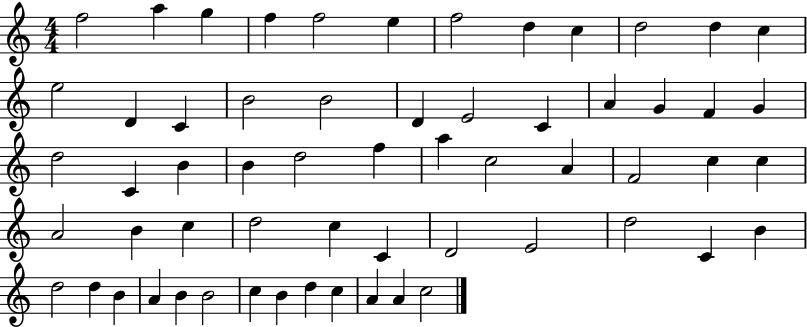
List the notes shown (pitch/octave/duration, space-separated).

F5/h A5/q G5/q F5/q F5/h E5/q F5/h D5/q C5/q D5/h D5/q C5/q E5/h D4/q C4/q B4/h B4/h D4/q E4/h C4/q A4/q G4/q F4/q G4/q D5/h C4/q B4/q B4/q D5/h F5/q A5/q C5/h A4/q F4/h C5/q C5/q A4/h B4/q C5/q D5/h C5/q C4/q D4/h E4/h D5/h C4/q B4/q D5/h D5/q B4/q A4/q B4/q B4/h C5/q B4/q D5/q C5/q A4/q A4/q C5/h